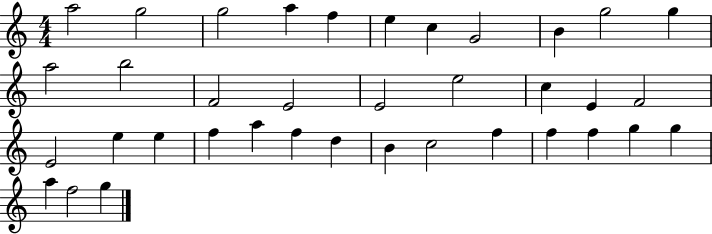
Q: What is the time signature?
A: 4/4